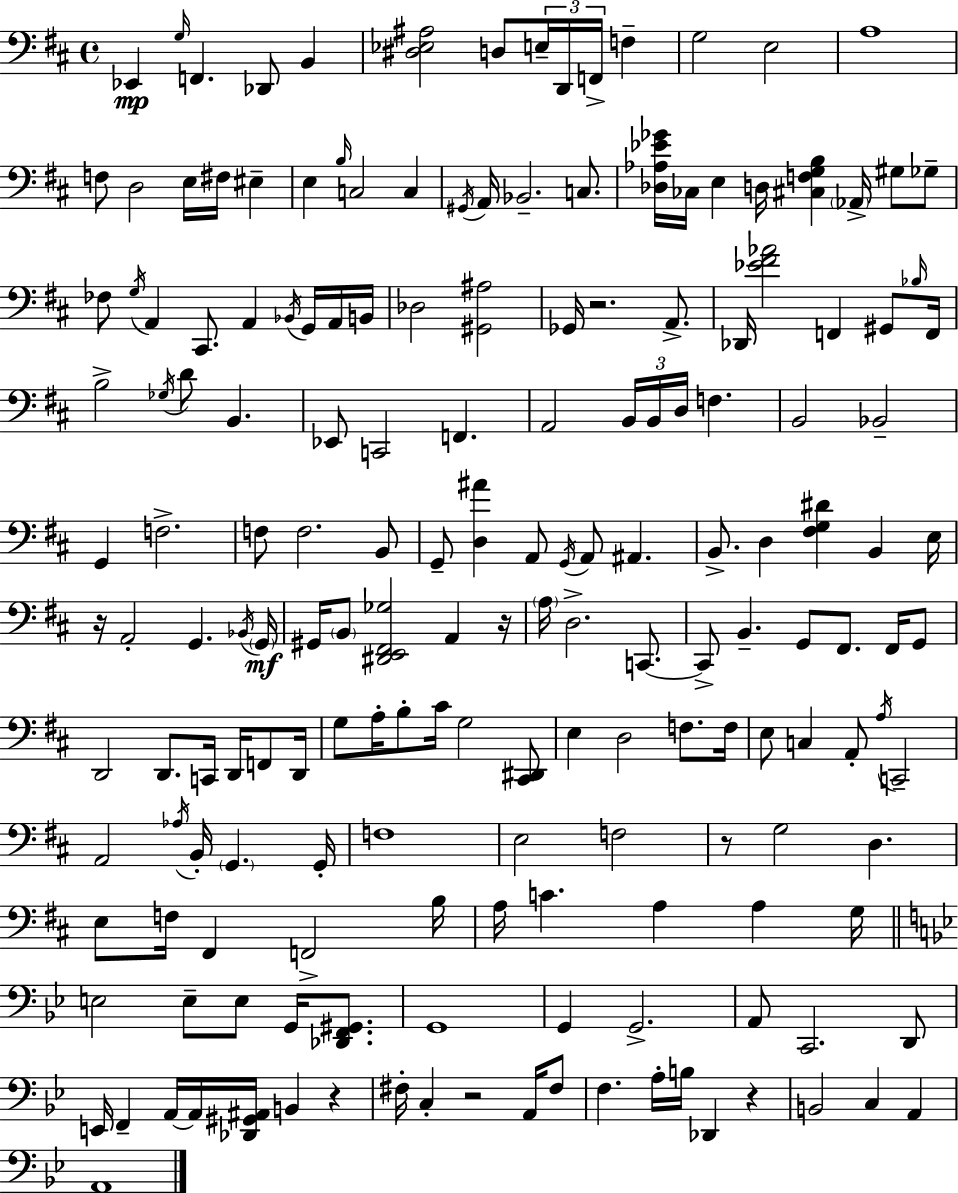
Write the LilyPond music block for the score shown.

{
  \clef bass
  \time 4/4
  \defaultTimeSignature
  \key d \major
  ees,4\mp \grace { g16 } f,4. des,8 b,4 | <dis ees ais>2 d8 \tuplet 3/2 { e16-- d,16 f,16-> } f4-- | g2 e2 | a1 | \break f8 d2 e16 fis16 eis4-- | e4 \grace { b16 } c2 c4 | \acciaccatura { gis,16 } a,16 bes,2.-- c8. | <des aes ees' ges'>16 ces16 e4 d16 <cis f g b>4 \parenthesize aes,16-> gis8 ges8-- | \break fes8 \acciaccatura { g16 } a,4 cis,8. a,4 \acciaccatura { bes,16 } g,16 a,16 b,16 | des2 <gis, ais>2 | ges,16 r2. a,8.-> | des,16 <ees' fis' aes'>2 f,4 gis,8 \grace { bes16 } f,16 | \break b2-> \acciaccatura { ges16 } d'8 b,4. | ees,8 c,2 f,4. | a,2 \tuplet 3/2 { b,16 b,16 d16 } f4. | b,2 bes,2-- | \break g,4 f2.-> | f8 f2. b,8 | g,8-- <d ais'>4 a,8 \acciaccatura { g,16 } a,8 ais,4. | b,8.-> d4 <fis g dis'>4 b,4 e16 | \break r16 a,2-. g,4. \acciaccatura { bes,16 } \parenthesize g,16\mf | gis,16 \parenthesize b,8 <dis, e, fis, ges>2 a,4 r16 | \parenthesize a16 d2.-> c,8.~ | c,8-> b,4.-- g,8 fis,8. fis,16 g,8 | \break d,2 d,8. c,16 d,16 f,8 d,16 | g8 a16-. b8-. cis'16 g2 <cis, dis,>8 | e4 d2 f8. f16 | e8 c4 a,8-. \acciaccatura { a16 } c,2-- | \break a,2 \acciaccatura { aes16 } b,16-. \parenthesize g,4. g,16-. | f1 | e2 f2 | r8 g2 d4. | \break e8 f16 fis,4 f,2-> b16 | a16 c'4. a4 a4 g16 | \bar "||" \break \key g \minor e2 e8-- e8 g,16 <des, f, gis,>8. | g,1 | g,4 g,2.-> | a,8 c,2. d,8 | \break e,16 f,4-- a,16~ a,16 <des, gis, ais,>16 b,4 r4 | fis16-. c4-. r2 a,16 fis8 | f4. a16-. b16 des,4 r4 | b,2 c4 a,4 | \break a,1 | \bar "|."
}